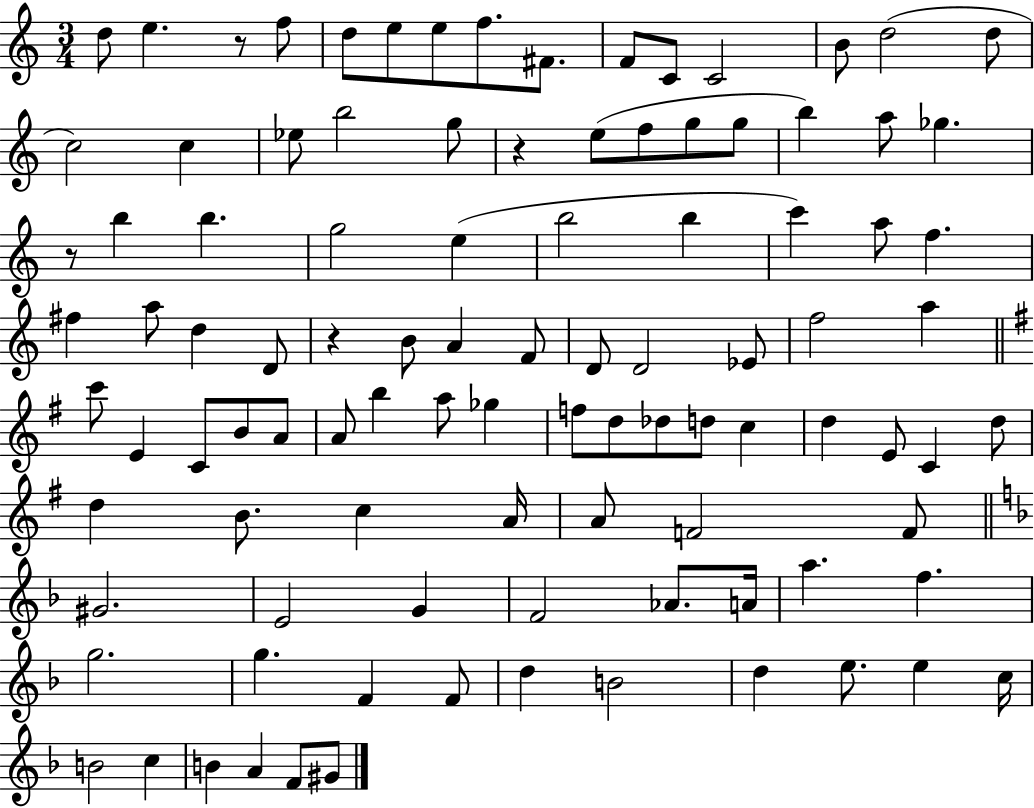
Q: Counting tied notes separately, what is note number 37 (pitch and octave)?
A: A5